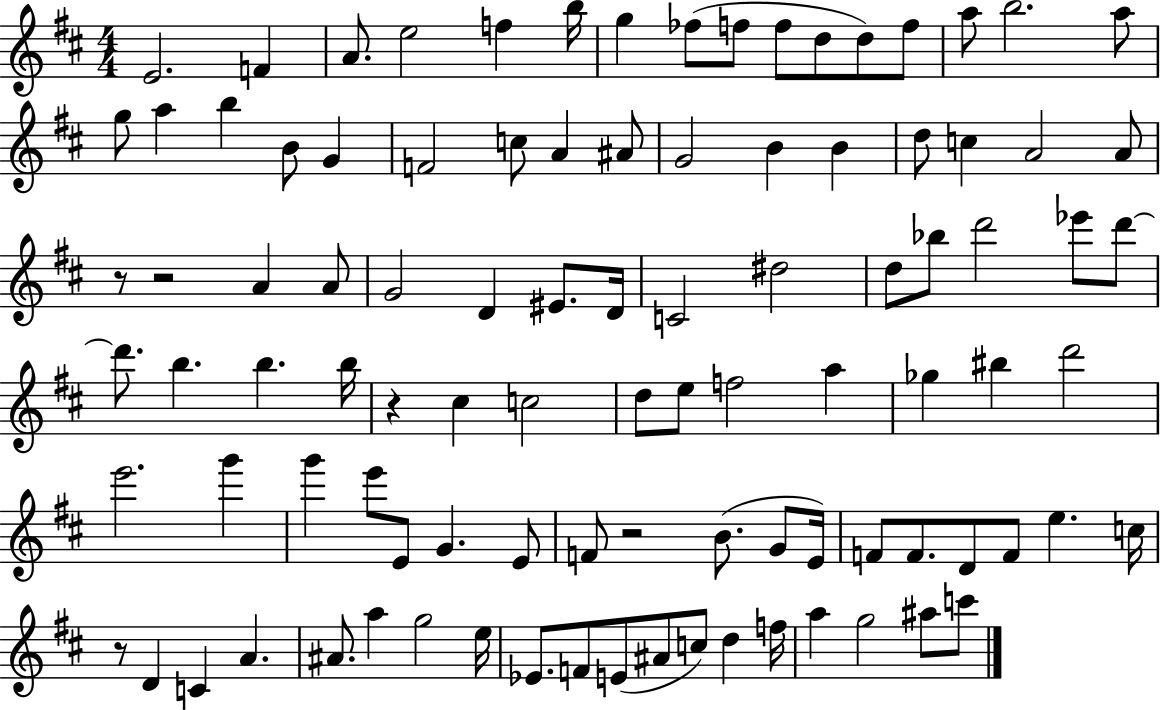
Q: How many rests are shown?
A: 5